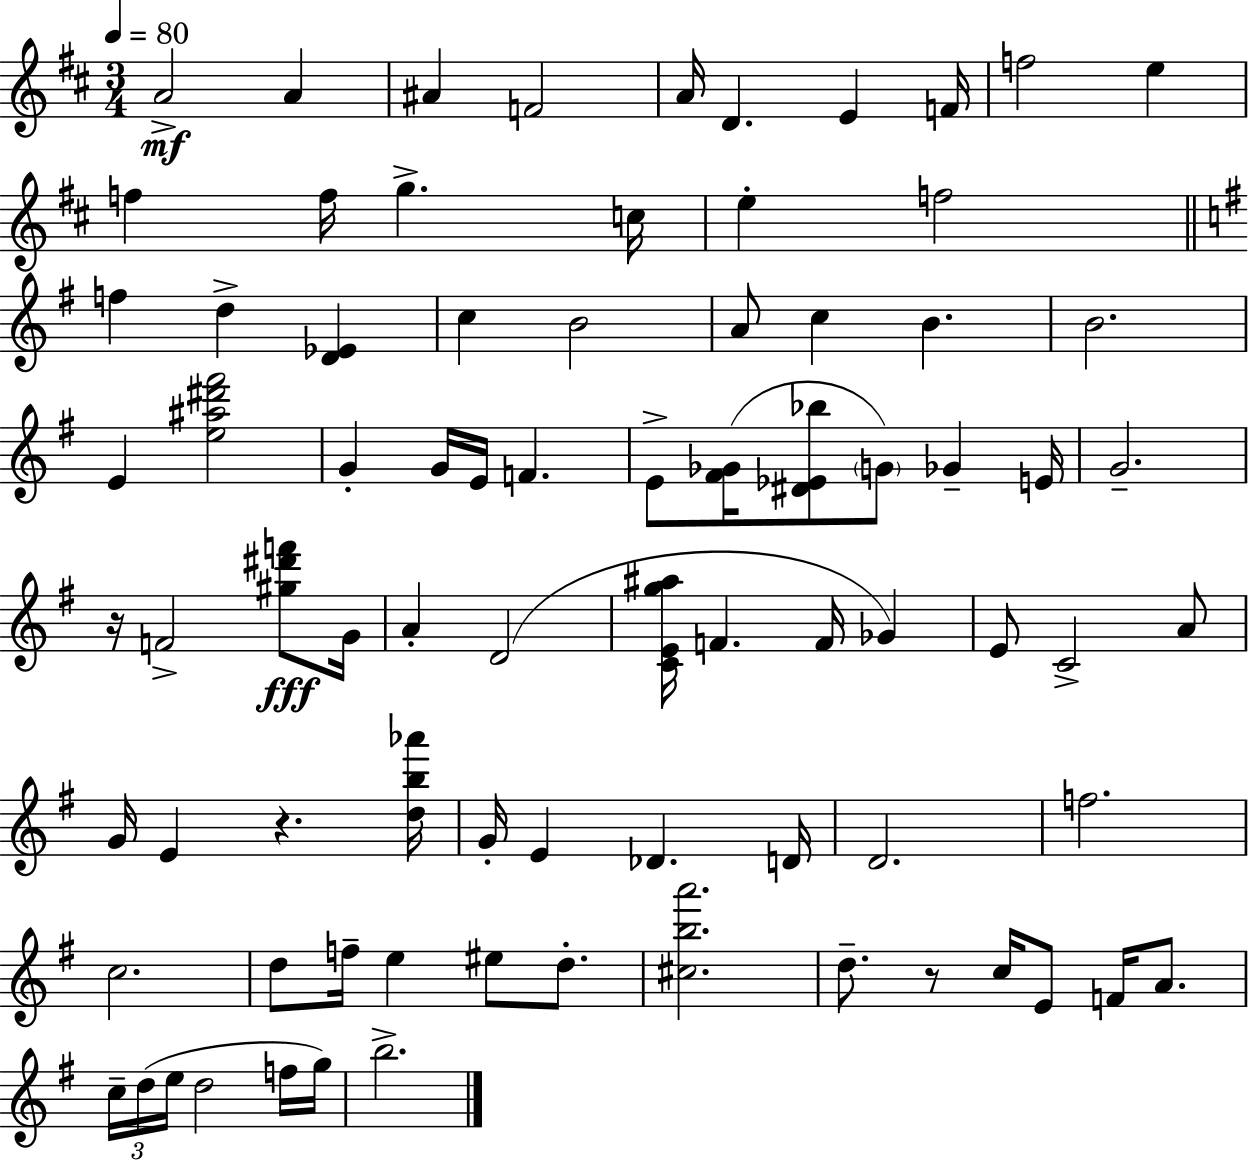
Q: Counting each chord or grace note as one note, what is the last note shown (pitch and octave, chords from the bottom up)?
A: B5